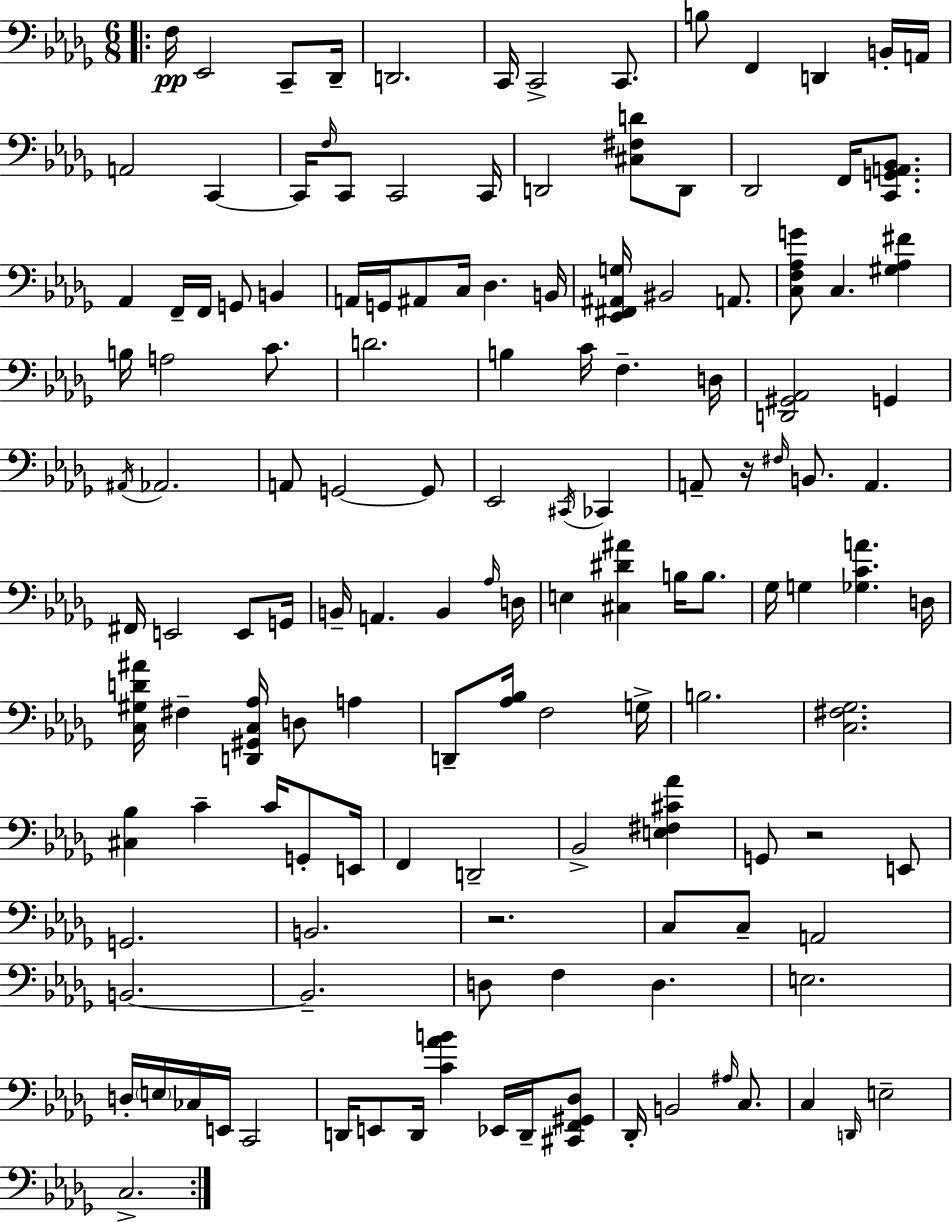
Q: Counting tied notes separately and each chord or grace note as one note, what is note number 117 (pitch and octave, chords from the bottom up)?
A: E3